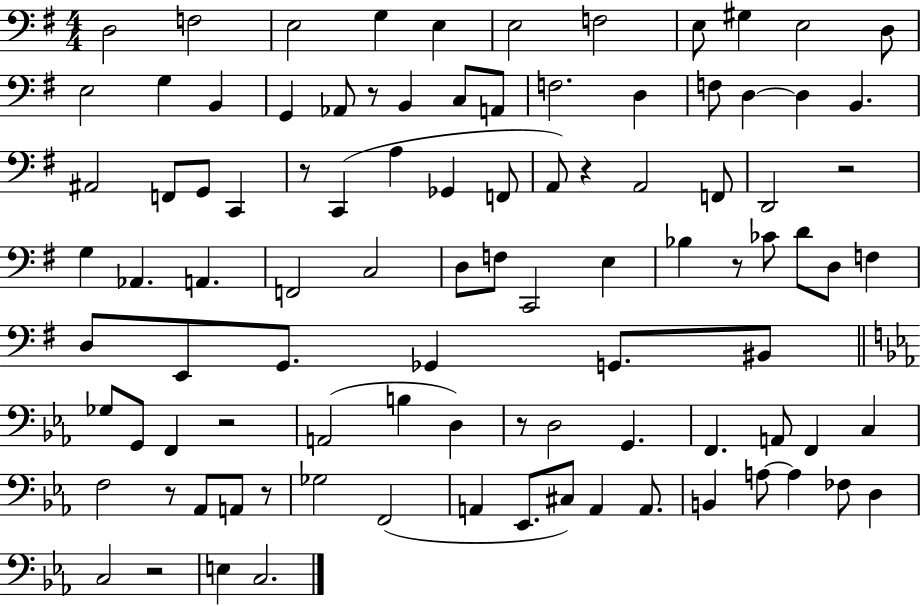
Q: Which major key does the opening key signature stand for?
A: G major